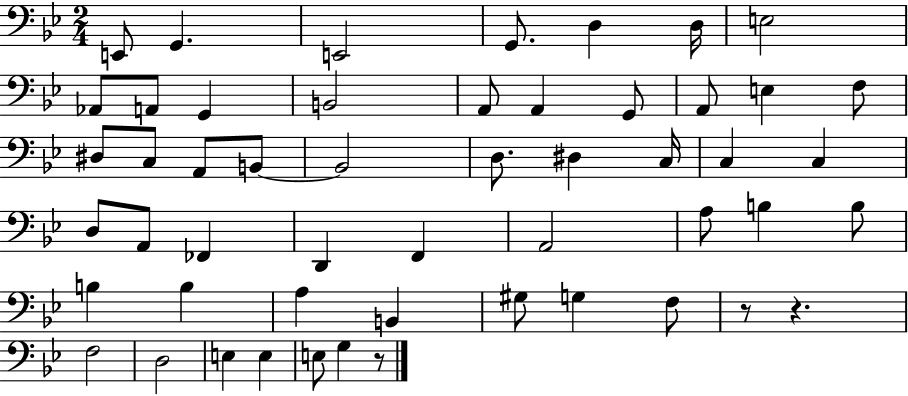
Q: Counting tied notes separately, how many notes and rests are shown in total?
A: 52